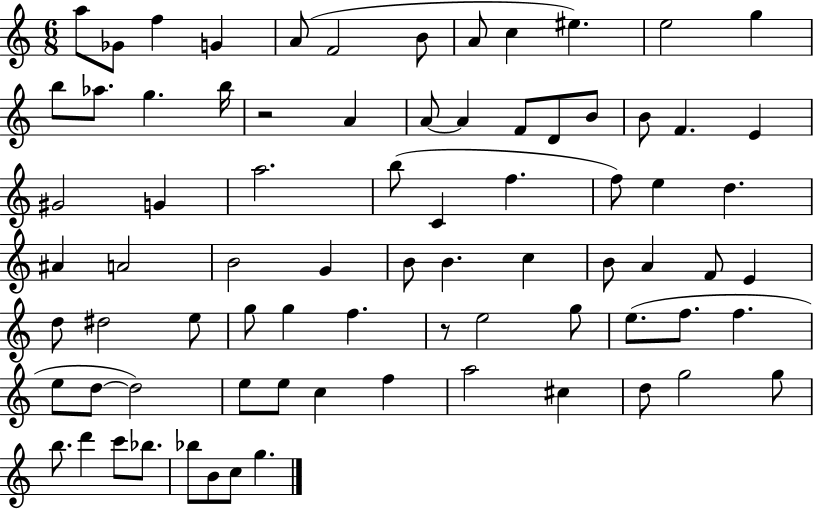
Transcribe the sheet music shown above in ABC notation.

X:1
T:
M:6/8
L:1/8
K:C
a _G f2 =G2 | (A F4 B | A c2 ^e3) | e4 g2 |
b _a3/2 g3 b/2 | z4 A2 | A- A2 F D B | B F3 E2 |
^G4 =G2 | a6 | (b C2 f3 | f) e2 d3 |
^A2 =A4 | B4 G2 | B B3 c2 | B A2 F E2 |
d ^d4 e | g g2 f3 | z e4 g | (e3/2 f3/2 f3 |
e d- d4) | e e c2 f2 | a4 ^c2 | d g4 g |
b3/2 d'2 c' _b3/2 | _b =B c g3 |]